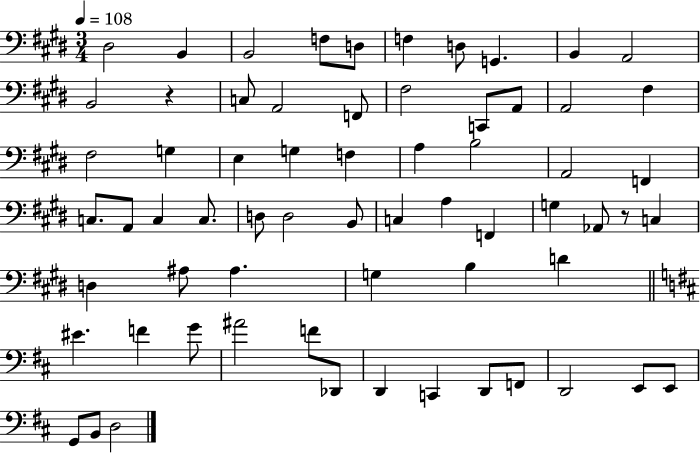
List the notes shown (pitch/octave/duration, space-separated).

D#3/h B2/q B2/h F3/e D3/e F3/q D3/e G2/q. B2/q A2/h B2/h R/q C3/e A2/h F2/e F#3/h C2/e A2/e A2/h F#3/q F#3/h G3/q E3/q G3/q F3/q A3/q B3/h A2/h F2/q C3/e. A2/e C3/q C3/e. D3/e D3/h B2/e C3/q A3/q F2/q G3/q Ab2/e R/e C3/q D3/q A#3/e A#3/q. G3/q B3/q D4/q E#4/q. F4/q G4/e A#4/h F4/e Db2/e D2/q C2/q D2/e F2/e D2/h E2/e E2/e G2/e B2/e D3/h